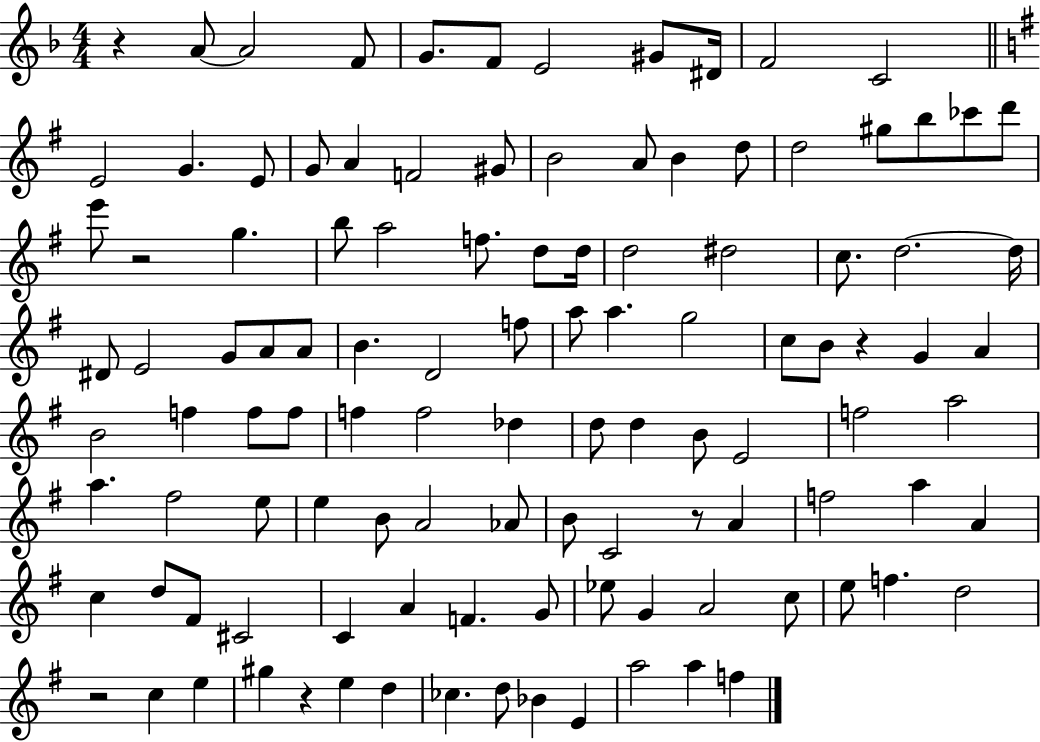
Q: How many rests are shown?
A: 6